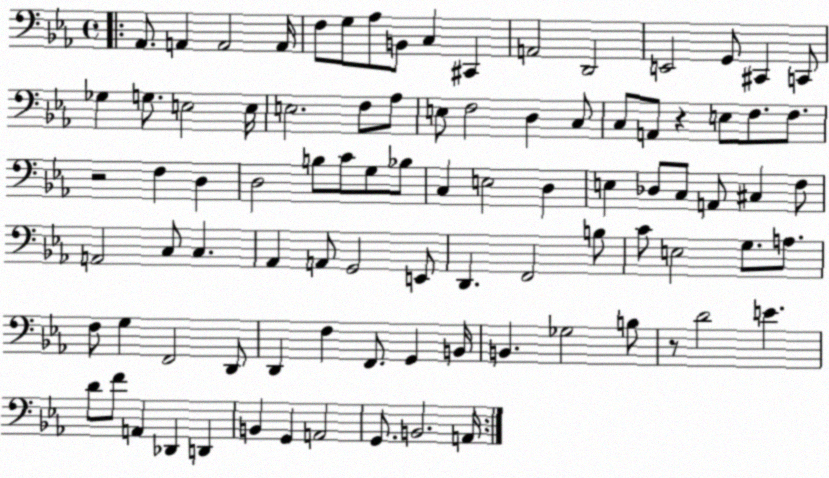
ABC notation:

X:1
T:
M:C
L:1/8
K:Eb clef=bass
|: A,,3/2 =A,,2 =A,,4 =A,,/2 | F, G, A, =B,, C,2 ^C,,2 | =A,,4 D,,4 | =E,,4 G,, ^C,,2 =C,, |
_G,2 =G,3/2 =E,4 =E,/2 | =E,6 F, A, | =E, F,4 D,2 C, | C, =A,, z2 =E, F,3/2 F,3/2 |
z4 F,2 D,2 | D,4 =B, C G, _B, | C,2 =E,4 D,2 | =E,2 _D, C, =A,, ^C,2 F, |
=A,,4 C, C,3 | A,,2 =A,, G,,4 =E,, | D,,3 F,,4 =B, | C =E,4 G,3/2 =A,3/2 |
F, G,2 F,,4 D,, | D,,2 F,2 F,,3/2 G,,2 =B,,/2 | =B,,3 _G,4 =B, | z D4 =E3 |
D F =A,,2 _D,,2 =D,,2 | =B,,2 G,,2 =A,,4 | G,,3/2 =B,,6 =A,,/2 :|